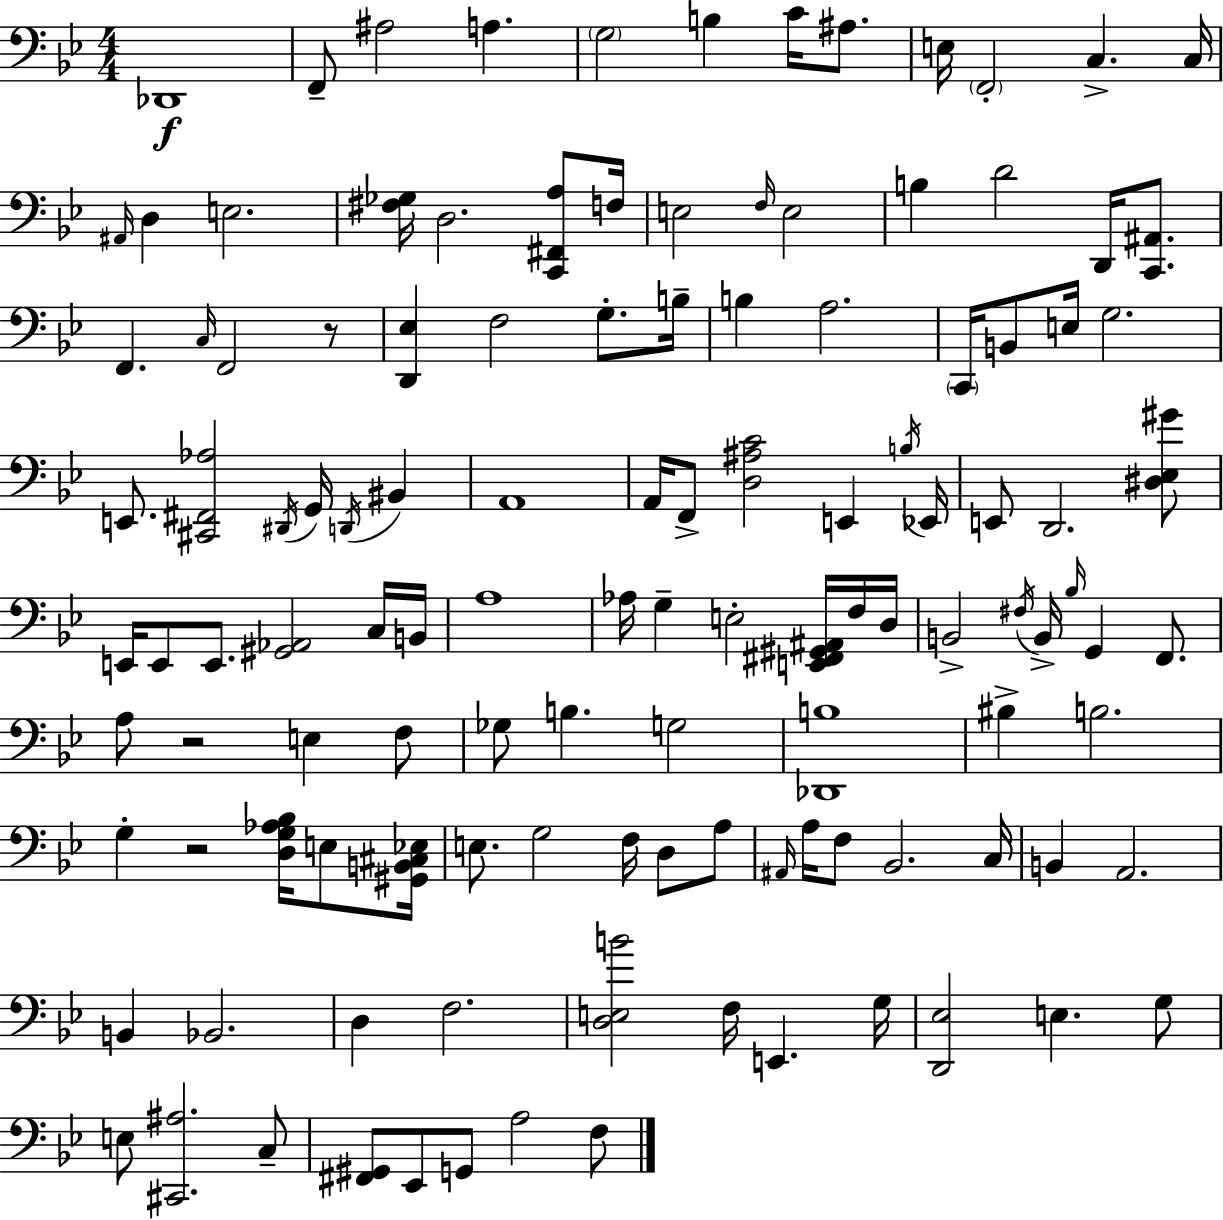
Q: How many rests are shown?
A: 3